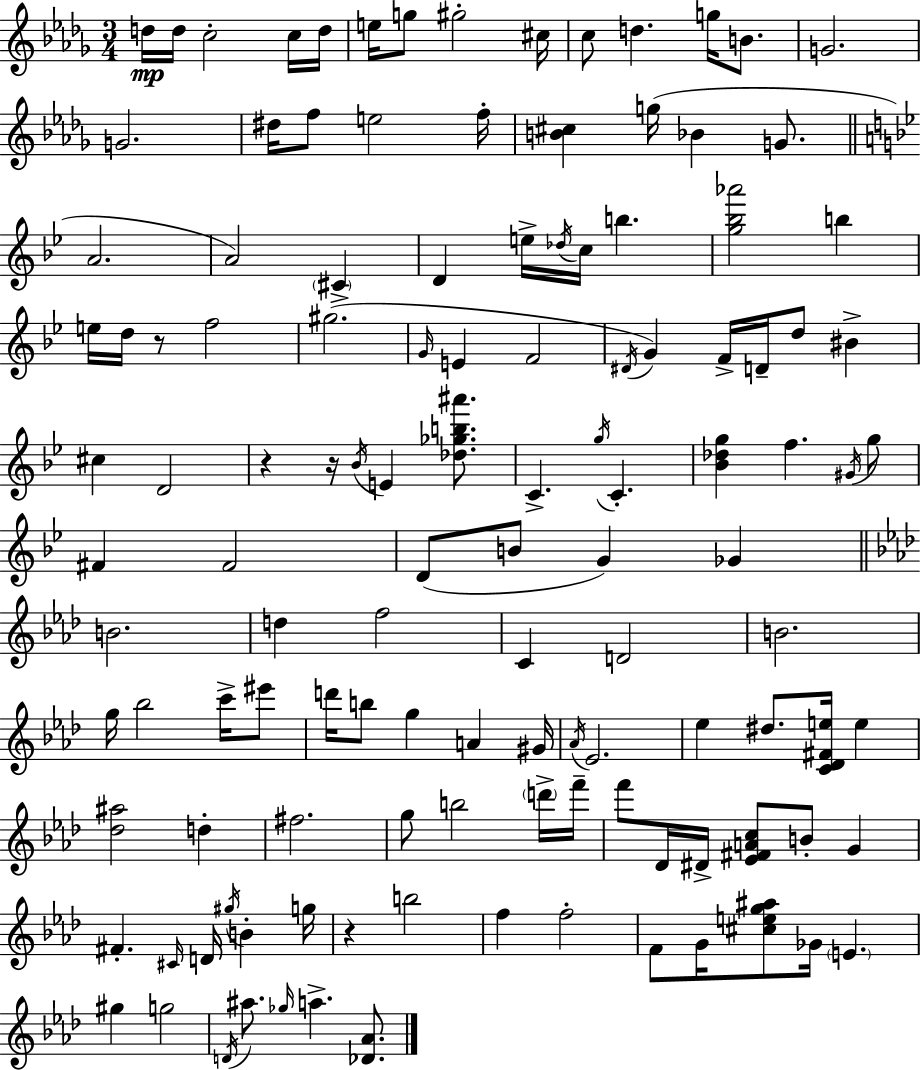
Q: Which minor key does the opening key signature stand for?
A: Bb minor